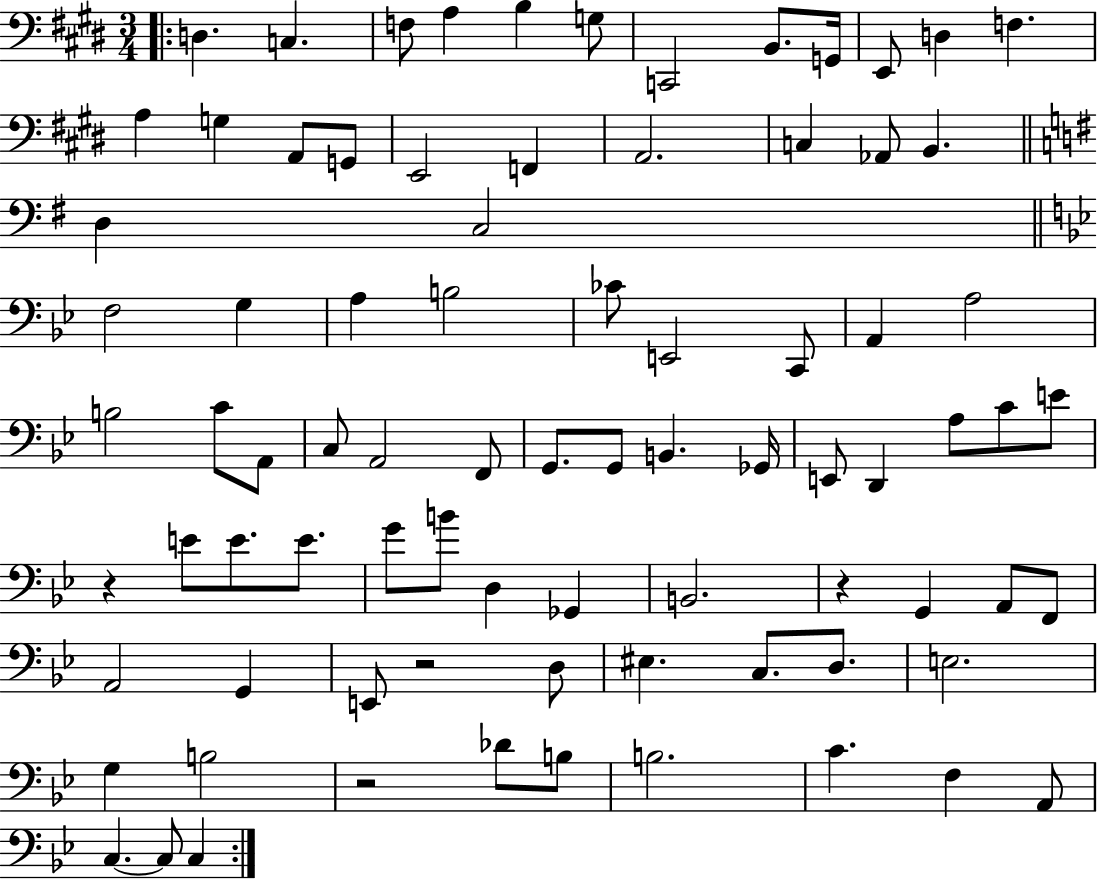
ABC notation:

X:1
T:
M:3/4
L:1/8
K:E clef=bass
|: =D,3 =C,3 | =F, A,2 B,2 =G, | =C,,4 B,,3/2 =G,,/2 | E,, =D,2 =F,3 |
A,2 =G,2 A,, =G,, | E,,4 =F,,2 | A,,6 | =C,2 _A,, B,,3 ||
K:G clef=bass
D,2 C,4 ||
K:Bb clef=bass
F,4 G,2 | A,2 =B,4 | _C =E,,4 =C,, | A,,2 A,4 |
=B,4 C A,, | C, A,,4 F,, | G,,3/2 G,, =B,,3 _G,,/2 | =E,, D,,2 A, C =E |
z2 =E =E3/2 =E3/2 | G =B D,2 _G,,2 | =B,,6 | z2 G,,2 A,, F,, |
A,,4 G,,2 | =E,, z4 D, | ^E,3 C,3/2 D,3/2 | =E,6 |
G,2 =B,4 | z4 _D =B, | =B,6 | C3 F,2 A,, |
C,3- C, C,2 :|